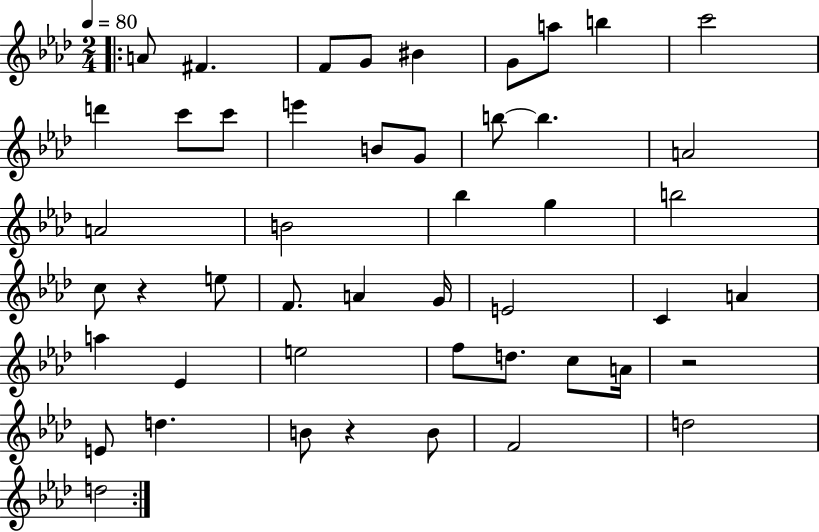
{
  \clef treble
  \numericTimeSignature
  \time 2/4
  \key aes \major
  \tempo 4 = 80
  \repeat volta 2 { \bar ".|:" a'8 fis'4. | f'8 g'8 bis'4 | g'8 a''8 b''4 | c'''2 | \break d'''4 c'''8 c'''8 | e'''4 b'8 g'8 | b''8~ b''4. | a'2 | \break a'2 | b'2 | bes''4 g''4 | b''2 | \break c''8 r4 e''8 | f'8. a'4 g'16 | e'2 | c'4 a'4 | \break a''4 ees'4 | e''2 | f''8 d''8. c''8 a'16 | r2 | \break e'8 d''4. | b'8 r4 b'8 | f'2 | d''2 | \break d''2 | }
}